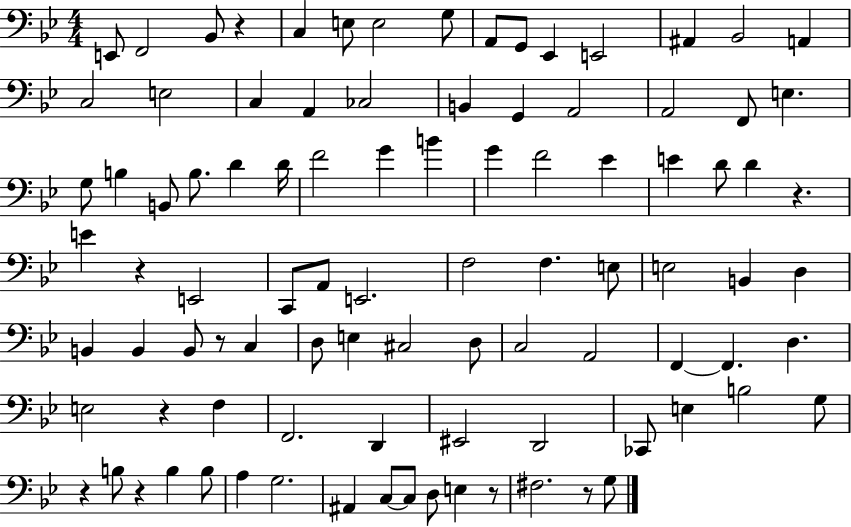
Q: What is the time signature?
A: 4/4